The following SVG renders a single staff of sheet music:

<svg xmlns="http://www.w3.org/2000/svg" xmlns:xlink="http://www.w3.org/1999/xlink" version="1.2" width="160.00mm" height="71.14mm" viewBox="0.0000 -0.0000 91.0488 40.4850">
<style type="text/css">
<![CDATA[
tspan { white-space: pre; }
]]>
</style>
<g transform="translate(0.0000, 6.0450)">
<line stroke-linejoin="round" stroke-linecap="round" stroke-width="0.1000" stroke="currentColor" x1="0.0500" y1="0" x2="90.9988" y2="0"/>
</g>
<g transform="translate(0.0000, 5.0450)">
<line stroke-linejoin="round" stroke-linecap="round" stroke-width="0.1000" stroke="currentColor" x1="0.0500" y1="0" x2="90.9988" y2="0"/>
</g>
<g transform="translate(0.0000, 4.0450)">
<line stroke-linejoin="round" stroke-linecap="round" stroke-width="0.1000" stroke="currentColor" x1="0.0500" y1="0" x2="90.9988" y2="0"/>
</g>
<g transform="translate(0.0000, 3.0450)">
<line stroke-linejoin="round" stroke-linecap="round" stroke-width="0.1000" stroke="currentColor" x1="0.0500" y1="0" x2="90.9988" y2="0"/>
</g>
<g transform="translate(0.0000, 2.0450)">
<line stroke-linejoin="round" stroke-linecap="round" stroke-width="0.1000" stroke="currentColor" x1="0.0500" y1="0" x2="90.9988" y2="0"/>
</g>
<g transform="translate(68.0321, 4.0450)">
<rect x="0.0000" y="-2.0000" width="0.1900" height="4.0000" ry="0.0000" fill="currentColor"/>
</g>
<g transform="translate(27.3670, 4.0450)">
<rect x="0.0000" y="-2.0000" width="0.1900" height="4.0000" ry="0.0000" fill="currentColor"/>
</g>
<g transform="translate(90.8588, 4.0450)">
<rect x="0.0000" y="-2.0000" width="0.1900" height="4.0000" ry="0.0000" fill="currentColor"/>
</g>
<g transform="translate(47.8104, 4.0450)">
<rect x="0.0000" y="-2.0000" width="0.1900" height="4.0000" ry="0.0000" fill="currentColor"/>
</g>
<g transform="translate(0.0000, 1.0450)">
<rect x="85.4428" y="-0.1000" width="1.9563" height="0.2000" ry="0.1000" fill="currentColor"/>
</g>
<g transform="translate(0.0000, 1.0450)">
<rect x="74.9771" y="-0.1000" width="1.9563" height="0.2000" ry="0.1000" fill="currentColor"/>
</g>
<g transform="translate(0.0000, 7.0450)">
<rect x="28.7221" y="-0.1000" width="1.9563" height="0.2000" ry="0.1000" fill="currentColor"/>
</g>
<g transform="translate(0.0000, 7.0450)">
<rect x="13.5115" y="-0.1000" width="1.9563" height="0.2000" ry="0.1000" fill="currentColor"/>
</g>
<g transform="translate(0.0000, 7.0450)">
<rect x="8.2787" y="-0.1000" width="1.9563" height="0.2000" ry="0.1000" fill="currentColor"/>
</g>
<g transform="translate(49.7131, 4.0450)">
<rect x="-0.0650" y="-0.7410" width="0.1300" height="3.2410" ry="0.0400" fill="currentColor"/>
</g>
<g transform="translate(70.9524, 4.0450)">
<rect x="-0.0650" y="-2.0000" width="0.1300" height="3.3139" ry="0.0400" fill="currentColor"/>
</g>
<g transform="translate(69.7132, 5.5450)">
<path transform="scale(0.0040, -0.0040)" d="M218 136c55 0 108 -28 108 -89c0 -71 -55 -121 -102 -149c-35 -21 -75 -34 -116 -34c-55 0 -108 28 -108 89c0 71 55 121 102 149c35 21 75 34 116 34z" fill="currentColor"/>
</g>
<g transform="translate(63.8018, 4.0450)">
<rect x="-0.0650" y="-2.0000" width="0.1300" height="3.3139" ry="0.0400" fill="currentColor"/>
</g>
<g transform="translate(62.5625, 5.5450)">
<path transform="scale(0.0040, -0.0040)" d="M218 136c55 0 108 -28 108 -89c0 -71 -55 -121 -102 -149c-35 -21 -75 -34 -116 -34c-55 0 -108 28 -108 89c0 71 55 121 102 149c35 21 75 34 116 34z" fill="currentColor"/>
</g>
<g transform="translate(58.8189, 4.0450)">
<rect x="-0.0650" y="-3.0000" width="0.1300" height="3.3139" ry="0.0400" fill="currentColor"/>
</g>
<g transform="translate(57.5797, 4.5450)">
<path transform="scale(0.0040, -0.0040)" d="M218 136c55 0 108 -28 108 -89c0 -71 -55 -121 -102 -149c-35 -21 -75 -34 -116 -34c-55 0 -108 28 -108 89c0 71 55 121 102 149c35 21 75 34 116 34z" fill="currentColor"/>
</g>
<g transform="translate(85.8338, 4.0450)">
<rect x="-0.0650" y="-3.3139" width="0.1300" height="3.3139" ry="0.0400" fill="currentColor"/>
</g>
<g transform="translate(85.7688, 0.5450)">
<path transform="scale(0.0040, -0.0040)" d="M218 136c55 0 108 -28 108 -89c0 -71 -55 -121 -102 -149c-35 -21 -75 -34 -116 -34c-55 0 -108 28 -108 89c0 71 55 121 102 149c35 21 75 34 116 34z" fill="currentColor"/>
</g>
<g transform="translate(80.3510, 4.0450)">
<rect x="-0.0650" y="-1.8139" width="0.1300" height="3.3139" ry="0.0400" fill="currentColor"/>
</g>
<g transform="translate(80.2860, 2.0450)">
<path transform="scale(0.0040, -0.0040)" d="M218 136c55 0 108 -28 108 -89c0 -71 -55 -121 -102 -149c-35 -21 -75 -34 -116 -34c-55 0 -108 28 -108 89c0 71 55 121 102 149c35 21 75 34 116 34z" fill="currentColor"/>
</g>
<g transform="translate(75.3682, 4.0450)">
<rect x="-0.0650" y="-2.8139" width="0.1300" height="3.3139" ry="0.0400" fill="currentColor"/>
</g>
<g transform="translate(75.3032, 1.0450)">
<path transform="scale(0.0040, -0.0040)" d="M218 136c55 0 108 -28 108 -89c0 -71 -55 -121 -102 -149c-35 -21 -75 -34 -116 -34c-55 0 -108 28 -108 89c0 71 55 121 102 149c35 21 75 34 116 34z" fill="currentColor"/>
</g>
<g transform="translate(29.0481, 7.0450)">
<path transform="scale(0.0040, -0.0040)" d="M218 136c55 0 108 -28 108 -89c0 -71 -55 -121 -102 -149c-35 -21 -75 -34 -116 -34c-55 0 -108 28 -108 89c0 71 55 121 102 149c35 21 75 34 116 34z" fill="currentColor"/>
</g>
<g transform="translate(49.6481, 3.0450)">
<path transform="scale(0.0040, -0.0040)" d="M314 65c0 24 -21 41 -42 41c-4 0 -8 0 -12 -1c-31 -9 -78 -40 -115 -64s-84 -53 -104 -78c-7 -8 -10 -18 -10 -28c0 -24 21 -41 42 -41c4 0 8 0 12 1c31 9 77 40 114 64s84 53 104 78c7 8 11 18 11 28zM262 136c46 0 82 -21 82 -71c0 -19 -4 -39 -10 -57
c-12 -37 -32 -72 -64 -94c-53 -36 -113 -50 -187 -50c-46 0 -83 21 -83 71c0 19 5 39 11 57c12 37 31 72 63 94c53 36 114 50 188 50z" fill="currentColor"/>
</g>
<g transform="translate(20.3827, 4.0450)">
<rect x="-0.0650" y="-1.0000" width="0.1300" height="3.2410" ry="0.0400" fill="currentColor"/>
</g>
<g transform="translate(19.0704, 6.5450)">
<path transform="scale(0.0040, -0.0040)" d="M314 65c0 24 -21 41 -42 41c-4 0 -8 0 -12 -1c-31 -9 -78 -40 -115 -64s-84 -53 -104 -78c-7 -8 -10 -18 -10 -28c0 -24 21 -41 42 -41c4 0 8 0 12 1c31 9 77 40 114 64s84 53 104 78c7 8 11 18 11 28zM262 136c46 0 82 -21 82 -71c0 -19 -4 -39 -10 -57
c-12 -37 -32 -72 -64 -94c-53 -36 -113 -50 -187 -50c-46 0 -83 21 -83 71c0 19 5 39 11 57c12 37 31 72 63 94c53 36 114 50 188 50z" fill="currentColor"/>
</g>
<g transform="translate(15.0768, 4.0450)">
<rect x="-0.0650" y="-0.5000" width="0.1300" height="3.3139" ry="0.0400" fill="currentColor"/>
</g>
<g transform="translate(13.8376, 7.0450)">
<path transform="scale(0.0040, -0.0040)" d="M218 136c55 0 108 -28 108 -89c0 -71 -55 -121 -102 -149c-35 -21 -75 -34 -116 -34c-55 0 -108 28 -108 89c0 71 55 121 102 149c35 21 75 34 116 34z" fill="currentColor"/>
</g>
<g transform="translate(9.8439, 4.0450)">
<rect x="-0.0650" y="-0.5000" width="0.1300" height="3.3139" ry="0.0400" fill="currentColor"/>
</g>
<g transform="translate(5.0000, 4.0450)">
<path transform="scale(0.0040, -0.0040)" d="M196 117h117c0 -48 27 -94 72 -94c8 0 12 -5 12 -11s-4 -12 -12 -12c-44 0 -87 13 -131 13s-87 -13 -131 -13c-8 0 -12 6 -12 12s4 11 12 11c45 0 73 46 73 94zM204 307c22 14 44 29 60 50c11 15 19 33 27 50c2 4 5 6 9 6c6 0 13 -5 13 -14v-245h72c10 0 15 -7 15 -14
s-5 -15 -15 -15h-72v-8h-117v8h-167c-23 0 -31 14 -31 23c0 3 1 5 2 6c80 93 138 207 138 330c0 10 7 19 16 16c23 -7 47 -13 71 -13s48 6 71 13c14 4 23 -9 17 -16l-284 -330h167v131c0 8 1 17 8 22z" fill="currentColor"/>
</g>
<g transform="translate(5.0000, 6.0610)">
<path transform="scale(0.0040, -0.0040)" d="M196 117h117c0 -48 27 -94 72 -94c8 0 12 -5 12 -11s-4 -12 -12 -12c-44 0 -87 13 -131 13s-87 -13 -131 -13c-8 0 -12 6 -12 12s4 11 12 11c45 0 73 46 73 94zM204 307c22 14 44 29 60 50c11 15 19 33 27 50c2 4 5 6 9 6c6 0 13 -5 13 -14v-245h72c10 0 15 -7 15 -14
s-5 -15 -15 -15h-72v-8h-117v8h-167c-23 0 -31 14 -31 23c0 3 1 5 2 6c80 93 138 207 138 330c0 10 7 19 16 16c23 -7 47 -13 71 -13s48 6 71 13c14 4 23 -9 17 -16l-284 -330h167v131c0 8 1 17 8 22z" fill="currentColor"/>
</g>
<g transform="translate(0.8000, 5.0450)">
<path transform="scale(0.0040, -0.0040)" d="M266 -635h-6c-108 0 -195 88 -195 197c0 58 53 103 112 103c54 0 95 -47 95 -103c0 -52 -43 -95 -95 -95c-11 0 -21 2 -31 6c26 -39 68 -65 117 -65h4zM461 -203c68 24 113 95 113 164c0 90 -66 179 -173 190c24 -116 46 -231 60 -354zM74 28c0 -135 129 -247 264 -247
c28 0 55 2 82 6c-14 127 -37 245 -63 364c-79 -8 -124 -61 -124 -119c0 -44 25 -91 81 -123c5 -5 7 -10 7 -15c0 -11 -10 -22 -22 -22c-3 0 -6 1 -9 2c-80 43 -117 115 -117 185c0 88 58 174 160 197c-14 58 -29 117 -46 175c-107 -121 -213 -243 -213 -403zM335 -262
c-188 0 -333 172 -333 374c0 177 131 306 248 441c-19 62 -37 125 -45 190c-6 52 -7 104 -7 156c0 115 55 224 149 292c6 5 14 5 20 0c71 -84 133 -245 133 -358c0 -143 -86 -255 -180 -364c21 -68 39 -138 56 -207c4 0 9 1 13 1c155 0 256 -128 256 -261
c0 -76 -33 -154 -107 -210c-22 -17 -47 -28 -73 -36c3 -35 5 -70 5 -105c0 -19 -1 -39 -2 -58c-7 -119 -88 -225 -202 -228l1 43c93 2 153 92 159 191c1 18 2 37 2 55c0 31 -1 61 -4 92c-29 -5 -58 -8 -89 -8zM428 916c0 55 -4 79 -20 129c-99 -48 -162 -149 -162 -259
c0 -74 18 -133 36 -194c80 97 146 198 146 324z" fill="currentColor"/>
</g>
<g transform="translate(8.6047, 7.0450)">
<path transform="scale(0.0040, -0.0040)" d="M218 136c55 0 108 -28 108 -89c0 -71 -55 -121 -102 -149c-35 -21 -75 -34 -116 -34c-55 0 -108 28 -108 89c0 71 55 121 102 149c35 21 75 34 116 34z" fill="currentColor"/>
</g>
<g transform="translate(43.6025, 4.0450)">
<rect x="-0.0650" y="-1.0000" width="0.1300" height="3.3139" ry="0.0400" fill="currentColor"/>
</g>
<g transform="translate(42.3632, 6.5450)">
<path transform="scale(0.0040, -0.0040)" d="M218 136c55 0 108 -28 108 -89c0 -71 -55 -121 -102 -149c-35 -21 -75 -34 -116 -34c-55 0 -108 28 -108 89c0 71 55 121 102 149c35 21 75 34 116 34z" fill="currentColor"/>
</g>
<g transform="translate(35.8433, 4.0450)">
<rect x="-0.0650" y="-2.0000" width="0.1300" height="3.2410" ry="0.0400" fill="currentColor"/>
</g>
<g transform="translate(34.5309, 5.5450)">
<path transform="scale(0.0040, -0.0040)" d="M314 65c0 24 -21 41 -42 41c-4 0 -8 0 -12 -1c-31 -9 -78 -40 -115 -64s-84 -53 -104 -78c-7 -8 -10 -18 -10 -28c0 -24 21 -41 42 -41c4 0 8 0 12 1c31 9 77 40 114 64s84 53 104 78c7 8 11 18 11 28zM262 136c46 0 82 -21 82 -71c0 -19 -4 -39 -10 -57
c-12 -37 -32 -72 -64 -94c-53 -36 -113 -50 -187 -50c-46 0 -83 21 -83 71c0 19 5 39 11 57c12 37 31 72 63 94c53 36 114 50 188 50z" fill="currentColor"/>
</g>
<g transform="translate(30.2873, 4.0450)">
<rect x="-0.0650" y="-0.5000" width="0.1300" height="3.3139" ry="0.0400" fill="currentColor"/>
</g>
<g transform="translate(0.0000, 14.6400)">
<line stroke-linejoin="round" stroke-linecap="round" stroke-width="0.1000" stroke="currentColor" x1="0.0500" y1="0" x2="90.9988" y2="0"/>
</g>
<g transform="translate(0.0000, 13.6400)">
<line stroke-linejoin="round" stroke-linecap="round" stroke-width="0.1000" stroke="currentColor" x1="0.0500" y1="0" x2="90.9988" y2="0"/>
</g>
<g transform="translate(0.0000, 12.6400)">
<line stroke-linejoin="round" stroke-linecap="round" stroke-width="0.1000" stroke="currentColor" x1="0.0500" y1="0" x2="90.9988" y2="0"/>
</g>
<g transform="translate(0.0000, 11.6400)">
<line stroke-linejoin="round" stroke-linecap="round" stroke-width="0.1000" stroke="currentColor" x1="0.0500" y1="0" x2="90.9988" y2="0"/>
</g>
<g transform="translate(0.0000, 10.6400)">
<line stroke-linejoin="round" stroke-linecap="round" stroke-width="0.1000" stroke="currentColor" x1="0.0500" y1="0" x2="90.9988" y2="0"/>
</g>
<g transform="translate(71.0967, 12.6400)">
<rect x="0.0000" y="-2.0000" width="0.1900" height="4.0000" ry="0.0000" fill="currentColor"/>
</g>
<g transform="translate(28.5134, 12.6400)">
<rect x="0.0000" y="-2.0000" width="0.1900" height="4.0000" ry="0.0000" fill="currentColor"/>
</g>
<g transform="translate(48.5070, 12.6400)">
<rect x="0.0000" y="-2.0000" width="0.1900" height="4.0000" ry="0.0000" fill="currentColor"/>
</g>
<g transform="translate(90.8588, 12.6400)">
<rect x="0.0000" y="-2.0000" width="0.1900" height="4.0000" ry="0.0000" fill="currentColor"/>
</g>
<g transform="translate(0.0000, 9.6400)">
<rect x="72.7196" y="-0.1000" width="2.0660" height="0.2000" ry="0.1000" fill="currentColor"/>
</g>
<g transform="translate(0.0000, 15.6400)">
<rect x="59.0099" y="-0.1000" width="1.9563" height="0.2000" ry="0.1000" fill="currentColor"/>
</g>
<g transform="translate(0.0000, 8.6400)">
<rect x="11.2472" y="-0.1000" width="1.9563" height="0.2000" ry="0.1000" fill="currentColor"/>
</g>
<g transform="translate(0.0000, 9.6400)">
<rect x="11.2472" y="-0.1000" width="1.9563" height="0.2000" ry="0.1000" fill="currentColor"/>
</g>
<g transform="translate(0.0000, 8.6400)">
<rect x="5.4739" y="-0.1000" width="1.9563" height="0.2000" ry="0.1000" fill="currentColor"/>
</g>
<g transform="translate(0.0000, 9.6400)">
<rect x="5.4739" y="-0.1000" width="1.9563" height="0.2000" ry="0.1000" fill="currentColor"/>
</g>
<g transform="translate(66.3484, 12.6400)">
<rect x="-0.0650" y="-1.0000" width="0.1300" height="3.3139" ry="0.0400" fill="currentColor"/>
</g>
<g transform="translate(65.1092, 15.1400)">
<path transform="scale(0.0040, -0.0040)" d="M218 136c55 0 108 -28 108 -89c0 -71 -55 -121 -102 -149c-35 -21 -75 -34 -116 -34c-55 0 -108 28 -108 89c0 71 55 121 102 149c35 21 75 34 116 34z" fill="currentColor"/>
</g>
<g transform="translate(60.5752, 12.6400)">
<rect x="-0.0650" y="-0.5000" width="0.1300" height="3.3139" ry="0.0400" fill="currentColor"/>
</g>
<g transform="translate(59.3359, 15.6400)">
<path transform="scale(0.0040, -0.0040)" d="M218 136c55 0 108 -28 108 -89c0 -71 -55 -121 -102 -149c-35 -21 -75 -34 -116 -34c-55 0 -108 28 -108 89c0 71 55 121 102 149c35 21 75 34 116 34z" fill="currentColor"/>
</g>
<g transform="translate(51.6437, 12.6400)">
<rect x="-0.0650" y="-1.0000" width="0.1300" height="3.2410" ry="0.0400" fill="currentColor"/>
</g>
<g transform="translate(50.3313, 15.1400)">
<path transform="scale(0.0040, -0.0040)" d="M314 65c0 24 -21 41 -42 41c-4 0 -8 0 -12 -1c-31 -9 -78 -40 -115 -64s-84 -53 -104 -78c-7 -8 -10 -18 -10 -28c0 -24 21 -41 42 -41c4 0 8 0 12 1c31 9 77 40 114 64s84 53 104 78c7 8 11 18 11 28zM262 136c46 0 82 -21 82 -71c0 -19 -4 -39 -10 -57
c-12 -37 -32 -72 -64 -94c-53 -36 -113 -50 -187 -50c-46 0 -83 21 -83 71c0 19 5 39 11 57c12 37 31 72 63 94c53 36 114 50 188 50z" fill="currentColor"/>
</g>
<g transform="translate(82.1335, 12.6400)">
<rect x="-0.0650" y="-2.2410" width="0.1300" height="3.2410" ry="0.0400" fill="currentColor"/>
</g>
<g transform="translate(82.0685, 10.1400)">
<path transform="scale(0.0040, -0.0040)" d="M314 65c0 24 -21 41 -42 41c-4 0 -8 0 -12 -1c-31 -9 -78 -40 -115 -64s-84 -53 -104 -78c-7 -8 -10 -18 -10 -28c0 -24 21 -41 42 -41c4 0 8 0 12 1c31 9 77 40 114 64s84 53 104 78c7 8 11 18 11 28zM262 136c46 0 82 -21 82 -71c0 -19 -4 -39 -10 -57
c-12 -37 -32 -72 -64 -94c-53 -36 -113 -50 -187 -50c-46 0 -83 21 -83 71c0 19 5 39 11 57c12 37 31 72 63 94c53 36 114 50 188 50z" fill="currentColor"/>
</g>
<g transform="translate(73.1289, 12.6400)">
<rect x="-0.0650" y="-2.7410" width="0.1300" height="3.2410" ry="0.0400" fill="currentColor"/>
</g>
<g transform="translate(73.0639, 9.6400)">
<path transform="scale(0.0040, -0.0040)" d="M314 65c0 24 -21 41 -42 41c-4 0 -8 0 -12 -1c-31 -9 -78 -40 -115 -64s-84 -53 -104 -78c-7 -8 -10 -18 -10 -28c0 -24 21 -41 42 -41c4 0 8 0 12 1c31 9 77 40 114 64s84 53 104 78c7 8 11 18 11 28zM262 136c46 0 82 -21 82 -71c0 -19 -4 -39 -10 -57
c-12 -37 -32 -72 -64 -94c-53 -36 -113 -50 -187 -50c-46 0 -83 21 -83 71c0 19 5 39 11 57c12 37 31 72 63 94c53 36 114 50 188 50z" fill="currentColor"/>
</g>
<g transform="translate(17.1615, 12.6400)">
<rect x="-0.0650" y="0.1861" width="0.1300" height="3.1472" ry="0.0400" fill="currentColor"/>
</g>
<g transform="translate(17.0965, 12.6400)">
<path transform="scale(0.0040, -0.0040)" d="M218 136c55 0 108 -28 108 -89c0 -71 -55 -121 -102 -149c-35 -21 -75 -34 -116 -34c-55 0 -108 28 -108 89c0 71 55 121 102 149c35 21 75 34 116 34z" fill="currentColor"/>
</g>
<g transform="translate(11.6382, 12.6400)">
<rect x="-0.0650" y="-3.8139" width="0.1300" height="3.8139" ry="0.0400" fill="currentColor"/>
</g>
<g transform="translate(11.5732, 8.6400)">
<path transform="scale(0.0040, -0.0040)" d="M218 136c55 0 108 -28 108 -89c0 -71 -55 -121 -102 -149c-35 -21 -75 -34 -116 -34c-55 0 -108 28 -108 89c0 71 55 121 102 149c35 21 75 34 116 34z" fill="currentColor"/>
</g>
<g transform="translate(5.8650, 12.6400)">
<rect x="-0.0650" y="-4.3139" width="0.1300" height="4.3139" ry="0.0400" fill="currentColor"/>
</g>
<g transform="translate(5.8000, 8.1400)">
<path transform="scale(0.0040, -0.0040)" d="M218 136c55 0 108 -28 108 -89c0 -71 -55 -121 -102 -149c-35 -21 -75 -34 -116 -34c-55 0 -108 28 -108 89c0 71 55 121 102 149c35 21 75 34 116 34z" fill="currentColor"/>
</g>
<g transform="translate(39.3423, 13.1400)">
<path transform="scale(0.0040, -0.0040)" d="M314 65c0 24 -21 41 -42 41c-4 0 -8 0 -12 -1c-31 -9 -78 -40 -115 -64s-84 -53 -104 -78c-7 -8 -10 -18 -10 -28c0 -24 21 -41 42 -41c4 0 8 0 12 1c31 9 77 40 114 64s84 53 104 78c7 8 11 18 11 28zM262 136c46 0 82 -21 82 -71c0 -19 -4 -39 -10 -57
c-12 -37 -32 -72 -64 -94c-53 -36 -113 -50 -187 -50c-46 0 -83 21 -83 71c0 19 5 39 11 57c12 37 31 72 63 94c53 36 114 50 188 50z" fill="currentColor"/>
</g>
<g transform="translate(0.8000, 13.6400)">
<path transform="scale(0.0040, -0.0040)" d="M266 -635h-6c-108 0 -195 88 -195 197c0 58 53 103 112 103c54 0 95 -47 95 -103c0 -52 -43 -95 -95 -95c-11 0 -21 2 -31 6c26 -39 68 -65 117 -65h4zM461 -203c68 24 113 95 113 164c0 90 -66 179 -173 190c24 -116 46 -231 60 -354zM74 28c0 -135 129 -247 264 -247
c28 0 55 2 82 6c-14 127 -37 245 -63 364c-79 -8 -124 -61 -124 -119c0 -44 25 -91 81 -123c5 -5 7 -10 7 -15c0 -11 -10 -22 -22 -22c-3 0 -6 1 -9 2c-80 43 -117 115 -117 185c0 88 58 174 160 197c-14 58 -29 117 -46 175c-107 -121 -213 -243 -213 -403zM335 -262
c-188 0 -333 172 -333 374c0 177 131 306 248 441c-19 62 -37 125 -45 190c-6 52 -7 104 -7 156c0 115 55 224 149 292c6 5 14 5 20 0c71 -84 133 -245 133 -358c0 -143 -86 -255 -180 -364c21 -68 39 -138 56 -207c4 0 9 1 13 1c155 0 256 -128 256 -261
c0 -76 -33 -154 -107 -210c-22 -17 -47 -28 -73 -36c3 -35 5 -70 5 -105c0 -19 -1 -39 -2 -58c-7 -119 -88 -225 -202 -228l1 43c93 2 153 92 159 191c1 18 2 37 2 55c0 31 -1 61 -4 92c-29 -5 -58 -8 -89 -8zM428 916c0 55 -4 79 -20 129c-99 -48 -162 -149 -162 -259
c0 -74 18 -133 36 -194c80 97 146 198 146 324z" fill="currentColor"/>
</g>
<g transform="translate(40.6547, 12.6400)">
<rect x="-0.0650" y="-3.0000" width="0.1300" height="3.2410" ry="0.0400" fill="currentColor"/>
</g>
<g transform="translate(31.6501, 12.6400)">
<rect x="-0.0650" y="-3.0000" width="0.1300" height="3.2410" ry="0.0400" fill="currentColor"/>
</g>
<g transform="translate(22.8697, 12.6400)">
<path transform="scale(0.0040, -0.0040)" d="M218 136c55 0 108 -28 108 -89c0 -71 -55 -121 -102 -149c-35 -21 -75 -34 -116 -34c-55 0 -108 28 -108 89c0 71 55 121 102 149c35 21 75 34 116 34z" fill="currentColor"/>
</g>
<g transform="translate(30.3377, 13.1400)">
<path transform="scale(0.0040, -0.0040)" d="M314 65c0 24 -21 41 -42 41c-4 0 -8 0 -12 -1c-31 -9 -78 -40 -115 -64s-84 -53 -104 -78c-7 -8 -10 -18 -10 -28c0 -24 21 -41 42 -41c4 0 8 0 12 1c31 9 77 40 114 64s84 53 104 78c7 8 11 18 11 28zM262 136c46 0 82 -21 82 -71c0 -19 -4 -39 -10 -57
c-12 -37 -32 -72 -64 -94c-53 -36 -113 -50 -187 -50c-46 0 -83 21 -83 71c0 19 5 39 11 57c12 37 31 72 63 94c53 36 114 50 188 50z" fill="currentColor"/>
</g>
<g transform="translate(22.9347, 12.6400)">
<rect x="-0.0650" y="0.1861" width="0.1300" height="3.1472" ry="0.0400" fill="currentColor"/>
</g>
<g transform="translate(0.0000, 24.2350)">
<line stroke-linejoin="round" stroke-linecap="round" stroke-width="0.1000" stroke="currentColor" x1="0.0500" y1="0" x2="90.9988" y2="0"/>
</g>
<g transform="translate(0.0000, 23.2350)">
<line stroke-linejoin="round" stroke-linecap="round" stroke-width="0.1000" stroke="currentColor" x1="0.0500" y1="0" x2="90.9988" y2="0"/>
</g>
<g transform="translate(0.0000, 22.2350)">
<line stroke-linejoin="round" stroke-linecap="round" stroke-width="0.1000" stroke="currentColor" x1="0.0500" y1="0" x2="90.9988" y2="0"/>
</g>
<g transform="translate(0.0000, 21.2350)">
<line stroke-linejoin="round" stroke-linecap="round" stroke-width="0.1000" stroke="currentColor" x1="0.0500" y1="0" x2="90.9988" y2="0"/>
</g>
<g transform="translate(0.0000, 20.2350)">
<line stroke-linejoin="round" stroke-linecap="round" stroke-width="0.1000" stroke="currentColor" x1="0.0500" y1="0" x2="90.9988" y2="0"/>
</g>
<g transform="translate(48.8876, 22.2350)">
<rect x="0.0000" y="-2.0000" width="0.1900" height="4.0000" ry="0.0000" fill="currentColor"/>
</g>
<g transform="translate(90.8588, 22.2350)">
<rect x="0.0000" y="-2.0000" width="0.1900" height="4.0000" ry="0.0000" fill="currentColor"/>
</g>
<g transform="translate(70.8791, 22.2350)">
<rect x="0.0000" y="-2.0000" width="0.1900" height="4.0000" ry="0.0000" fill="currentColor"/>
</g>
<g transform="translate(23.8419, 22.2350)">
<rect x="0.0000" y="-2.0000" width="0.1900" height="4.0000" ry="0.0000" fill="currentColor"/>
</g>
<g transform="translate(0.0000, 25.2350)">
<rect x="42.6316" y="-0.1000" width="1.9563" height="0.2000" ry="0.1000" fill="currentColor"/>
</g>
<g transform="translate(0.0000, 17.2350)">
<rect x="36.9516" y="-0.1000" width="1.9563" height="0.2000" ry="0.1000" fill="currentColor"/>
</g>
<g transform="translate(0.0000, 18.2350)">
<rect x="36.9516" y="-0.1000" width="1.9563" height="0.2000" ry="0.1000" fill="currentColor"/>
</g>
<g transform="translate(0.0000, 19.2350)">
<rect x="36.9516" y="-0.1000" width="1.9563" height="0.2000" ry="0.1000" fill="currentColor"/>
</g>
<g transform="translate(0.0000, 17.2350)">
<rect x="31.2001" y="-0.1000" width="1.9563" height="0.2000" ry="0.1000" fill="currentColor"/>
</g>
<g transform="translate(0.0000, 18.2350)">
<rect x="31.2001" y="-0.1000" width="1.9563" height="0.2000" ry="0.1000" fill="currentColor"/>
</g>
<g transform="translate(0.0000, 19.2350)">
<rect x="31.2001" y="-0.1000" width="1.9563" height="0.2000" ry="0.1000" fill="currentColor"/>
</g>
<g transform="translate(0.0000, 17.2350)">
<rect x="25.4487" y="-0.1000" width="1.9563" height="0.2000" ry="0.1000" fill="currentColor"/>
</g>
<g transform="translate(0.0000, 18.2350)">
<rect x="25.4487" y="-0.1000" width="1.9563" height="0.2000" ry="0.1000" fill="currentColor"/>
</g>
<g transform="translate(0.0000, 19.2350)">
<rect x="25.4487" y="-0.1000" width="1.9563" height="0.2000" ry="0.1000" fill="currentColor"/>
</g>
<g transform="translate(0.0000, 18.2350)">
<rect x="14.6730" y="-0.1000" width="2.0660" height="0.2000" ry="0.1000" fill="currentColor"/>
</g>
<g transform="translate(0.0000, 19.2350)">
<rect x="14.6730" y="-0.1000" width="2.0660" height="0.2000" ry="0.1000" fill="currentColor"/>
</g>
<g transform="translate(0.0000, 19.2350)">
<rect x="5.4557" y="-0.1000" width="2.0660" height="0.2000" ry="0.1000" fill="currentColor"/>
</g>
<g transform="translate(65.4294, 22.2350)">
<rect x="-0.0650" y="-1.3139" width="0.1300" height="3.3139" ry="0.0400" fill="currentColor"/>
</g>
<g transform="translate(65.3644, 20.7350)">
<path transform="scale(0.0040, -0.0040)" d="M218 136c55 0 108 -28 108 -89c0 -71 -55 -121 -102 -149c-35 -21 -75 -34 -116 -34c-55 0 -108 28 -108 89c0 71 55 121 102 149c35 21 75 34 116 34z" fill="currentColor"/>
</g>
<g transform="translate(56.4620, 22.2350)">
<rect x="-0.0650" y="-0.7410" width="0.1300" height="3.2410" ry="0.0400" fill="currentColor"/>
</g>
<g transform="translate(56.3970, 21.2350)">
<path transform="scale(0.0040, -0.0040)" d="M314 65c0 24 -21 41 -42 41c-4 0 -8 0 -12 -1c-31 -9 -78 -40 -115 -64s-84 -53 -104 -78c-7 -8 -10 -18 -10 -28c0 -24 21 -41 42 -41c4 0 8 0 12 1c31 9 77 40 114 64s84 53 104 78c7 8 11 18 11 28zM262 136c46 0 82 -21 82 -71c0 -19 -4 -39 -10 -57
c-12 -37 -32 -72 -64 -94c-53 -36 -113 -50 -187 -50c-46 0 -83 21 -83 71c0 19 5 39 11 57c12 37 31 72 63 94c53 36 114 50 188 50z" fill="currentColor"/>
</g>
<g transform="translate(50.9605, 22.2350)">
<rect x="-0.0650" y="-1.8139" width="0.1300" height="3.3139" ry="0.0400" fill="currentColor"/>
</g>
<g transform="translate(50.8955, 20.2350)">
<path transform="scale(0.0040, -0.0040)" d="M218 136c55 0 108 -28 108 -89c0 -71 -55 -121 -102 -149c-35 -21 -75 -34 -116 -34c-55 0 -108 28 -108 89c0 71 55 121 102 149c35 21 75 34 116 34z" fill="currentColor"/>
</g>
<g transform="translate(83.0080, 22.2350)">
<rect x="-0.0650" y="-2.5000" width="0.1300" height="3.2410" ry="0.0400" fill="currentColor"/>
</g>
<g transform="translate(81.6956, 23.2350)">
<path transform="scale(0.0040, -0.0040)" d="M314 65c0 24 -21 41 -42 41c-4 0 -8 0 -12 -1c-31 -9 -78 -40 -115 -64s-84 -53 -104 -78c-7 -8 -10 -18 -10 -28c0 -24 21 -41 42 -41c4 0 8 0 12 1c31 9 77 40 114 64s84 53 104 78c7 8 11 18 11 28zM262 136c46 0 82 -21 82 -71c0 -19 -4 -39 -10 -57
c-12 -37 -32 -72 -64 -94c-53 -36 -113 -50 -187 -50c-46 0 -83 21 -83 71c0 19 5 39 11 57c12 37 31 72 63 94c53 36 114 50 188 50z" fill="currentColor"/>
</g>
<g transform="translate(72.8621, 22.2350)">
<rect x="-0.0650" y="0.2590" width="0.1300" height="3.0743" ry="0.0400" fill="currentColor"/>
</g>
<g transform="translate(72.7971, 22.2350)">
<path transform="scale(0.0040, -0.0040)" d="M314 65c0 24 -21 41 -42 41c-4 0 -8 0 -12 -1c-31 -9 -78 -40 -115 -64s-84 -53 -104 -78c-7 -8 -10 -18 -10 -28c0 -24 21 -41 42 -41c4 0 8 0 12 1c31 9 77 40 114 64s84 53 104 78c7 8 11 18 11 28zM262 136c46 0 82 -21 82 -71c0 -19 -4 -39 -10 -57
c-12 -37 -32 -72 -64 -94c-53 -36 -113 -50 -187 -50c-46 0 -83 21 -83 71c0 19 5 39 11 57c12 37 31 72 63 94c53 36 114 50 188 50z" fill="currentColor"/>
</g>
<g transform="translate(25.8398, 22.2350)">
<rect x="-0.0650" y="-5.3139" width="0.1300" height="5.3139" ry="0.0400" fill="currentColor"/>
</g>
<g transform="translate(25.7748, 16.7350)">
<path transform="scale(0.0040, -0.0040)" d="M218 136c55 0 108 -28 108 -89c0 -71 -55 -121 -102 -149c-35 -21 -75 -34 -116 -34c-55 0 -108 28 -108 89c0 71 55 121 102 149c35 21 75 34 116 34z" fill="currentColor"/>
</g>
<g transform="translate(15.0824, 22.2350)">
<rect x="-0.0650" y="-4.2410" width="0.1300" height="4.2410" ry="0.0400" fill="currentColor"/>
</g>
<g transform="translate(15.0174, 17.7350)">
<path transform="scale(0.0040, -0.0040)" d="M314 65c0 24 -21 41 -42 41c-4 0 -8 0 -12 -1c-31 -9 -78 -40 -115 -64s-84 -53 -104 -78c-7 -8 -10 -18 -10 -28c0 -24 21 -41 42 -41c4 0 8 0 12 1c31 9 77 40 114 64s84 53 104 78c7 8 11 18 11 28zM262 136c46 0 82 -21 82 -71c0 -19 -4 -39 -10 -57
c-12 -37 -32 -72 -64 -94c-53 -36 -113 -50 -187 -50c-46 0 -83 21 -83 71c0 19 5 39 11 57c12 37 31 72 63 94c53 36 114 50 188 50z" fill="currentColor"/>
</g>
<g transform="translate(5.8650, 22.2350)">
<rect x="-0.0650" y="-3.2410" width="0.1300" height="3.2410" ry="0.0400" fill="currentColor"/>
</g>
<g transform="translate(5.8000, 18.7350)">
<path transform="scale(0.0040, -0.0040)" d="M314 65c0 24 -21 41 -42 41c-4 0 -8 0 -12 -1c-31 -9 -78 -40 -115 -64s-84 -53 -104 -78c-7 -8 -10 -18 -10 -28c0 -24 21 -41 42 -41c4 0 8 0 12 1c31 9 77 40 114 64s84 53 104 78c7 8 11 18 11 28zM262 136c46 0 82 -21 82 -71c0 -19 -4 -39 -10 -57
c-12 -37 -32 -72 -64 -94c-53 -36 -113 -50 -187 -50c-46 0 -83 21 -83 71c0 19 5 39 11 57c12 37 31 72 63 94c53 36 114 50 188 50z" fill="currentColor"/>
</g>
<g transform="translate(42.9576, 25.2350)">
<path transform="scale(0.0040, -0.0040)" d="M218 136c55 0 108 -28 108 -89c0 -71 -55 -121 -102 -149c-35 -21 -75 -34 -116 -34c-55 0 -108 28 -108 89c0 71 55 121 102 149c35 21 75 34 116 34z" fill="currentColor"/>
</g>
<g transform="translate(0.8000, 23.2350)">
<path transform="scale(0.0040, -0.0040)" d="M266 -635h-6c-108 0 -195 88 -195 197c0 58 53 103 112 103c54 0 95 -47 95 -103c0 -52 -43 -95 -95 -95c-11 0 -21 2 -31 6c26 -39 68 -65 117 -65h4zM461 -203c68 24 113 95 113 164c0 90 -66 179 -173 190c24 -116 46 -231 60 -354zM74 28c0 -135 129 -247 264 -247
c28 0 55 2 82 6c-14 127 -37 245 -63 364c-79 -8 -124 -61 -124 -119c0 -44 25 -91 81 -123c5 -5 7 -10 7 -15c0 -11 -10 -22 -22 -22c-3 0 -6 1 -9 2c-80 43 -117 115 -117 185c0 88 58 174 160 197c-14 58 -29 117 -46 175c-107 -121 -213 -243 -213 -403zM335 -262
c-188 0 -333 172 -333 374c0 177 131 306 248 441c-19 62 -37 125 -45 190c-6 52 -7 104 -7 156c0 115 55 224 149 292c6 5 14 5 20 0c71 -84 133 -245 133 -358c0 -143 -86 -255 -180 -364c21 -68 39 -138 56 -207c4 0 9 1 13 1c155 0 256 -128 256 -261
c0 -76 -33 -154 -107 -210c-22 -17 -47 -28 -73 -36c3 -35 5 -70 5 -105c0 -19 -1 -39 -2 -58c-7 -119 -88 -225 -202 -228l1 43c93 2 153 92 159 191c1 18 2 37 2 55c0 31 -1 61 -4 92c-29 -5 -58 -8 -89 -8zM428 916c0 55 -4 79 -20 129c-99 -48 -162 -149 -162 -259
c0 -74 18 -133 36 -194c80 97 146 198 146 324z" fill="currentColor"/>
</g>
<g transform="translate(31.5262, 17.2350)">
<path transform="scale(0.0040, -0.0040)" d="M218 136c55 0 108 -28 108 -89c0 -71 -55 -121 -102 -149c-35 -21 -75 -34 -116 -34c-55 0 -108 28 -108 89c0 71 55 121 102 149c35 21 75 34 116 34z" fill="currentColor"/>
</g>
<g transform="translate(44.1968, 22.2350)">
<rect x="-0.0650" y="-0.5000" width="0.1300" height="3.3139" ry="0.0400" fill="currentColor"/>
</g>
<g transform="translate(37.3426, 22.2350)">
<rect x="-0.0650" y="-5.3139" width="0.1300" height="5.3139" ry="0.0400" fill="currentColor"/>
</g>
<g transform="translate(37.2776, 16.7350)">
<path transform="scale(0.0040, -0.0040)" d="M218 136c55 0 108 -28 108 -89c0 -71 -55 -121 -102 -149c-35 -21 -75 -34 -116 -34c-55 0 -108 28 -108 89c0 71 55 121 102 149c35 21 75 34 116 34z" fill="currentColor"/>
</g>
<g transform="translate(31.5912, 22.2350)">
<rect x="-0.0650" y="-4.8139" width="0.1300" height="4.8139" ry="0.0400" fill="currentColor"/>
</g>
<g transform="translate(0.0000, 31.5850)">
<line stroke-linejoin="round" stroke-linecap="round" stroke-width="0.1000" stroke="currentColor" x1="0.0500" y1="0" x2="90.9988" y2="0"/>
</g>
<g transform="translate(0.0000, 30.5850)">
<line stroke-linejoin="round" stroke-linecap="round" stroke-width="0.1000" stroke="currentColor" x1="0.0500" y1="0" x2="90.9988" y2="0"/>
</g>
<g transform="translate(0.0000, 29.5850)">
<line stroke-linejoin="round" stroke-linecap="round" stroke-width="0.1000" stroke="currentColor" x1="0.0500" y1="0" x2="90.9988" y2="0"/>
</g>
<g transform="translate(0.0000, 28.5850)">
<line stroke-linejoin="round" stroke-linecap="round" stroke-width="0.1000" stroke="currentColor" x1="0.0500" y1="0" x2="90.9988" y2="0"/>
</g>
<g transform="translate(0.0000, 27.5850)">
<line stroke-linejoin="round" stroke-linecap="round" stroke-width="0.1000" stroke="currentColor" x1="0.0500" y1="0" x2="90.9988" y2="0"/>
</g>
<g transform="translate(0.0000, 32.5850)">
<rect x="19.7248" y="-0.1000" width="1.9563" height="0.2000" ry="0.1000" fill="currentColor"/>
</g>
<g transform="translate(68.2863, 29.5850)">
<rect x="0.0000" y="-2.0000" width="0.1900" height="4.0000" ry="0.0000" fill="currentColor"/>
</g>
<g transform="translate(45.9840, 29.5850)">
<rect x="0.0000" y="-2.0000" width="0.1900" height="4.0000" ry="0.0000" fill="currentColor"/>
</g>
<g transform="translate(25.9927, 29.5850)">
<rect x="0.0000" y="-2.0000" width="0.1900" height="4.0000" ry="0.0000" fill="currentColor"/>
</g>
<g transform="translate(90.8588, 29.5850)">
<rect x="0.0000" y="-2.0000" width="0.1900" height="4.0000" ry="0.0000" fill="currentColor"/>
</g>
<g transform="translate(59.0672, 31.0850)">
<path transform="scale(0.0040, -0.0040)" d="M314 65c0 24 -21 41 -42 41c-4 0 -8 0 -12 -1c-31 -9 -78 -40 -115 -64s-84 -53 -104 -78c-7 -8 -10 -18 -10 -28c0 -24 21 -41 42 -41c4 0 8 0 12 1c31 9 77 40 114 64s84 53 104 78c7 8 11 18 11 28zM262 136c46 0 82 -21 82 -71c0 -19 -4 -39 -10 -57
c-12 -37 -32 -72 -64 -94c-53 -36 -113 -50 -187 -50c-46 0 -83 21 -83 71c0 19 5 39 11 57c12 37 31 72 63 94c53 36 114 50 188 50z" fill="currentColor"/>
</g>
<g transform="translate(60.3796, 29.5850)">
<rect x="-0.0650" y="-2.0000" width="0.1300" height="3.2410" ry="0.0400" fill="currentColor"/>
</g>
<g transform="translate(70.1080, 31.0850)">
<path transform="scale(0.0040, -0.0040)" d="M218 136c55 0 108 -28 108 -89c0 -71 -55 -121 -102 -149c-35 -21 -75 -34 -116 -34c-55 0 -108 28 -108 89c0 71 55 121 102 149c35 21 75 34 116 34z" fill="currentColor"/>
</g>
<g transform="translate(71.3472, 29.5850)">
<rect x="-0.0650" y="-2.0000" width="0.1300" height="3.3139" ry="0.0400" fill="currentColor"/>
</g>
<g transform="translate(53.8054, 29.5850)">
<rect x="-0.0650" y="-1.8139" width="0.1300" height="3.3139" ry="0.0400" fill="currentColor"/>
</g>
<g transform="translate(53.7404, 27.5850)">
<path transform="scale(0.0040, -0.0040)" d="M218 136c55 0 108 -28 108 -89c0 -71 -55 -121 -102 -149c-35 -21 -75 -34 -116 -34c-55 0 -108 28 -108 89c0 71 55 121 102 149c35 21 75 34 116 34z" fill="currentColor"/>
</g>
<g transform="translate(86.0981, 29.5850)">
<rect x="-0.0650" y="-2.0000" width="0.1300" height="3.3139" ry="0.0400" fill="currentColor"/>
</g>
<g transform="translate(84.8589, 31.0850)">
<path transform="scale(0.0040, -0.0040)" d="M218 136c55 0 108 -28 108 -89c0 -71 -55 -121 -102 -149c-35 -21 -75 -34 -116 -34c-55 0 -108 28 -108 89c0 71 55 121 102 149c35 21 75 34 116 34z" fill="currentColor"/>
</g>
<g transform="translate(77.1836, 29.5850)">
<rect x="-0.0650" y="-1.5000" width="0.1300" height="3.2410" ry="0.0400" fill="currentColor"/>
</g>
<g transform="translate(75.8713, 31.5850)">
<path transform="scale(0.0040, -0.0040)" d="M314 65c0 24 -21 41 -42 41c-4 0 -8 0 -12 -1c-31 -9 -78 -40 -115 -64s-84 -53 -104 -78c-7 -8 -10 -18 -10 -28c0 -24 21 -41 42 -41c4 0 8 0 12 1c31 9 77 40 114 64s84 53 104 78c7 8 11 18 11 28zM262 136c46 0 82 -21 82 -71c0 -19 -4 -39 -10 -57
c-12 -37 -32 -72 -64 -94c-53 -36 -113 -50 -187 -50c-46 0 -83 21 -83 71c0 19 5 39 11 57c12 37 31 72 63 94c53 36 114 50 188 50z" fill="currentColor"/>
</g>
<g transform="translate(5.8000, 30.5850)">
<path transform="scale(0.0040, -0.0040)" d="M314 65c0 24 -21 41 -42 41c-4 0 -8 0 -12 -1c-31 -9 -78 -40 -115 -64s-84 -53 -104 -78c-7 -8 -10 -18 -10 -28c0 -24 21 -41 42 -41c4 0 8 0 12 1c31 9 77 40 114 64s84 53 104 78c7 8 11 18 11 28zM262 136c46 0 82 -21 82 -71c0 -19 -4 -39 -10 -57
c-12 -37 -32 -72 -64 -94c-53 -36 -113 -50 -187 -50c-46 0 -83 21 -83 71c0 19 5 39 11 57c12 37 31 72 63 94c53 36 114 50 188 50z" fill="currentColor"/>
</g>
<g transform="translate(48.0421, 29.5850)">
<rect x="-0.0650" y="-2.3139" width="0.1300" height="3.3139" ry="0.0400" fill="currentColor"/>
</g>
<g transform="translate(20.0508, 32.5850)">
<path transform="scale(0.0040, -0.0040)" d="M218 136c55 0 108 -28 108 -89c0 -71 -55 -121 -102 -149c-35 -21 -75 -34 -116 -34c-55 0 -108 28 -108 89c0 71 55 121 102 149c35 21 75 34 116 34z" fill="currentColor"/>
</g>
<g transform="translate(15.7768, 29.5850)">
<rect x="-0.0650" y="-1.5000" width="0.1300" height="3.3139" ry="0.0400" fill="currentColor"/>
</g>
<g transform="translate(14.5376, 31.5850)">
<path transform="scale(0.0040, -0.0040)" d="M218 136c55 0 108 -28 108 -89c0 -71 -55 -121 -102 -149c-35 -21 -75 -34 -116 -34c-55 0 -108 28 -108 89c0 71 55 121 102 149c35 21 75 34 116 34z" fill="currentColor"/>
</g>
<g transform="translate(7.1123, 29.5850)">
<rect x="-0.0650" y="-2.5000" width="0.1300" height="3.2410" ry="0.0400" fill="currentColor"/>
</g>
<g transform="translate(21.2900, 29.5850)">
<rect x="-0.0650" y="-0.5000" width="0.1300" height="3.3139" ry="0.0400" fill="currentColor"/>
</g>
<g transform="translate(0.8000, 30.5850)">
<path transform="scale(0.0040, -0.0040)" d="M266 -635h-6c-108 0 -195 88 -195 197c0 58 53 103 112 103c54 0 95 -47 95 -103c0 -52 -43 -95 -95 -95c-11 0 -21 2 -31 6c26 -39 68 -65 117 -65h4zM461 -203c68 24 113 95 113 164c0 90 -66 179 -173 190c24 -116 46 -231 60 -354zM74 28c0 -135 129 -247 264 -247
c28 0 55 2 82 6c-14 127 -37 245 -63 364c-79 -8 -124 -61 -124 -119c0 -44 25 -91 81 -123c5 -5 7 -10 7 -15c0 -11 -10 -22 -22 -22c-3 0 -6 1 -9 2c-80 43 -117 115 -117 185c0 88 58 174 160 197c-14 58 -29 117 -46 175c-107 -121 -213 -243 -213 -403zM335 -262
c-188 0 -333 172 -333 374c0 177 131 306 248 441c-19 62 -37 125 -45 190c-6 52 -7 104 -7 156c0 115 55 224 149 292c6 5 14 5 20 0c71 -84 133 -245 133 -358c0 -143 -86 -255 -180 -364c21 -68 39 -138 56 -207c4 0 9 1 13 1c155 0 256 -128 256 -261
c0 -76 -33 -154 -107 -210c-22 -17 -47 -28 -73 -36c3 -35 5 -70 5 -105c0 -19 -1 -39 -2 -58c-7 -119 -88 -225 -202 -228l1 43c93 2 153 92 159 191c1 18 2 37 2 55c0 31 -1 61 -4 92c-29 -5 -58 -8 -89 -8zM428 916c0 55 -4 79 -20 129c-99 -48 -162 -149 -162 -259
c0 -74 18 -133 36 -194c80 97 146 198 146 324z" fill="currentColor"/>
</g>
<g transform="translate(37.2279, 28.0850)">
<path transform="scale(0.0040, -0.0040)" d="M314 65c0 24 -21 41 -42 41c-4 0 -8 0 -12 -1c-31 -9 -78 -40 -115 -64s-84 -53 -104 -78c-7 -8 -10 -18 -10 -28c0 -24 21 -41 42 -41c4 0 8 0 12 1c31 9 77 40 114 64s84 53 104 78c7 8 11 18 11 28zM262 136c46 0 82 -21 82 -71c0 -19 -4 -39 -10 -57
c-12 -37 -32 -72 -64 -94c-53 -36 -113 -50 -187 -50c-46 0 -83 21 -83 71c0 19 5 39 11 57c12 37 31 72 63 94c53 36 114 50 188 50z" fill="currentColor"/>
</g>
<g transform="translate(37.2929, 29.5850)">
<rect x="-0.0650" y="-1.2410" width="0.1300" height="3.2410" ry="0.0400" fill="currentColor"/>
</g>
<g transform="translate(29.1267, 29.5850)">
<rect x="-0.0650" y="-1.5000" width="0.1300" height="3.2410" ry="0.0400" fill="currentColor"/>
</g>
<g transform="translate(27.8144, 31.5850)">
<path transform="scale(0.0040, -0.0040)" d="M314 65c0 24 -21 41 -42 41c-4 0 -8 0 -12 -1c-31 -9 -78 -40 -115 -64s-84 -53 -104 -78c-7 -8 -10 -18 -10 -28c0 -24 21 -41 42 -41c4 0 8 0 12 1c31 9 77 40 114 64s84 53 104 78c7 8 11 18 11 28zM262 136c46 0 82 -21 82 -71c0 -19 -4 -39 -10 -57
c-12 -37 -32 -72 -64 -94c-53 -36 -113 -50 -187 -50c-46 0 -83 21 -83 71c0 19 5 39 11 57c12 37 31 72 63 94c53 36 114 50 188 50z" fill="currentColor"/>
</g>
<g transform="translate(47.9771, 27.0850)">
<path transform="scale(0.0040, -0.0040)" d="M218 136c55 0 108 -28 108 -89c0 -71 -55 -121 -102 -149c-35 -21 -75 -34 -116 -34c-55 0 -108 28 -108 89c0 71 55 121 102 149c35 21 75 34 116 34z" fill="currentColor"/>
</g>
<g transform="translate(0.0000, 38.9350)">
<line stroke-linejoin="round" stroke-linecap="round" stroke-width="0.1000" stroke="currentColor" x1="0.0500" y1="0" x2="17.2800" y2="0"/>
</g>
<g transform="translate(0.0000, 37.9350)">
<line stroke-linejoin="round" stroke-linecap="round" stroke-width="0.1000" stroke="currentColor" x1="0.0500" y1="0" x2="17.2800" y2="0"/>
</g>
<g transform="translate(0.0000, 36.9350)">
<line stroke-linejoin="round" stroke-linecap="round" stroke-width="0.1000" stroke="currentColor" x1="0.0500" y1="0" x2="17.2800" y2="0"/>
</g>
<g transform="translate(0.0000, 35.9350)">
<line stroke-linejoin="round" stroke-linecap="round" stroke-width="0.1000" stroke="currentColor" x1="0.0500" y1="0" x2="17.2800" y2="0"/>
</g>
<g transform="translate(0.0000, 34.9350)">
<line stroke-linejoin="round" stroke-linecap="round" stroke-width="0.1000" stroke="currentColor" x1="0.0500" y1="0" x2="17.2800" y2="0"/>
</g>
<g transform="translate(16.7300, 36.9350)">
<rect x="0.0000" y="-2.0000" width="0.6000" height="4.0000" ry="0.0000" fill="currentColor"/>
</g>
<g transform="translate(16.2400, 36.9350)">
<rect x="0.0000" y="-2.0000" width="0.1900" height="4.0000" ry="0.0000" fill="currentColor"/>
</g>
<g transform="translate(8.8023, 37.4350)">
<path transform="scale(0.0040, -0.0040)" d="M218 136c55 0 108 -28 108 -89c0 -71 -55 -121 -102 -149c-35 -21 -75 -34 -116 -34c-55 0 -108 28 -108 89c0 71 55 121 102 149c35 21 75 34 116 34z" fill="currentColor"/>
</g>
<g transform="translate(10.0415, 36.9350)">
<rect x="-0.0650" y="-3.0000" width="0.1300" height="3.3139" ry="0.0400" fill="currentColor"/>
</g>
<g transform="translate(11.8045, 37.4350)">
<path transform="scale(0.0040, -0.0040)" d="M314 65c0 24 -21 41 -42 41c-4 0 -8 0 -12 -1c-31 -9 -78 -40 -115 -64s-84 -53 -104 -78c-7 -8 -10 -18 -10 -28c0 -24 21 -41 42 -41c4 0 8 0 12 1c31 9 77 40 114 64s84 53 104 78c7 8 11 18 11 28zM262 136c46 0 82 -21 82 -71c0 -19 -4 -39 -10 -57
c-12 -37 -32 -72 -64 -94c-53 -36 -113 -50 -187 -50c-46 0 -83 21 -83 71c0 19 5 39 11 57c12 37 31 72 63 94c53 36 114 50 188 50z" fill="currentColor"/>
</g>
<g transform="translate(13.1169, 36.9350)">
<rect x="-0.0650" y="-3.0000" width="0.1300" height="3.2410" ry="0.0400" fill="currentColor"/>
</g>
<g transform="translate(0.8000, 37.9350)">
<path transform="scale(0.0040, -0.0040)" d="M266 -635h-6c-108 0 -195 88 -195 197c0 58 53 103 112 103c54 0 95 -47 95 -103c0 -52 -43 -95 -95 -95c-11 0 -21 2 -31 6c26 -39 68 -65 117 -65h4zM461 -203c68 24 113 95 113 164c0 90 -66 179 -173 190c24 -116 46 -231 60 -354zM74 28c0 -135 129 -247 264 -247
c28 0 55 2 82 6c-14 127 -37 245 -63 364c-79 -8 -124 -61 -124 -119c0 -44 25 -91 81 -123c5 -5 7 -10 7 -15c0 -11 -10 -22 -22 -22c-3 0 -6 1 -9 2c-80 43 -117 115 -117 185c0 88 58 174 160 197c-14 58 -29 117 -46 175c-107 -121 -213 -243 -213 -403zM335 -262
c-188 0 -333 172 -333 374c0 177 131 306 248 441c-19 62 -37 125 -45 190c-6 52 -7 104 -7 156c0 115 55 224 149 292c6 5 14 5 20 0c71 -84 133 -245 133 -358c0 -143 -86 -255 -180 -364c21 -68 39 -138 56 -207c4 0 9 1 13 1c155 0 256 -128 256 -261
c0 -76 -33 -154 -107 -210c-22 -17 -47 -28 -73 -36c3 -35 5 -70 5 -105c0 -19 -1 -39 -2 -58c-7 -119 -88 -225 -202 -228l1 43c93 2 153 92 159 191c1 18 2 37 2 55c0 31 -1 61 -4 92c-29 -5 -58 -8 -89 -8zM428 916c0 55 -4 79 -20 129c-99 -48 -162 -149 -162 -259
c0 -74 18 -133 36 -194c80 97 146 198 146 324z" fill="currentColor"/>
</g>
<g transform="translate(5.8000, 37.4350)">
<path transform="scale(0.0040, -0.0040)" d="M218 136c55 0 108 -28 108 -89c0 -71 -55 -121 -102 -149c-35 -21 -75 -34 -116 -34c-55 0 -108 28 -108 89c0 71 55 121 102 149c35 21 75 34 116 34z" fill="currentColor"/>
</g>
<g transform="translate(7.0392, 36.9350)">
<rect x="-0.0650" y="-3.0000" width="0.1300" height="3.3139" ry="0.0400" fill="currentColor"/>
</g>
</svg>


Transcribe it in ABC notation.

X:1
T:
M:4/4
L:1/8
K:C
C2 C2 D4 | C2 F4 D2 | d4 A2 F2 | F2 a2 f2 b2 |
d'2 c'2 B2 B2 | A4 A4 | D4 C2 D2 | a4 g4 |
b4 d'4 | f'2 e'2 f'2 C2 | f2 d4 e2 | B4 G4 |
G4 E2 C2 | E4 e4 | g2 f2 F4 | F2 E4 F2 |
A2 A2 A4 |]